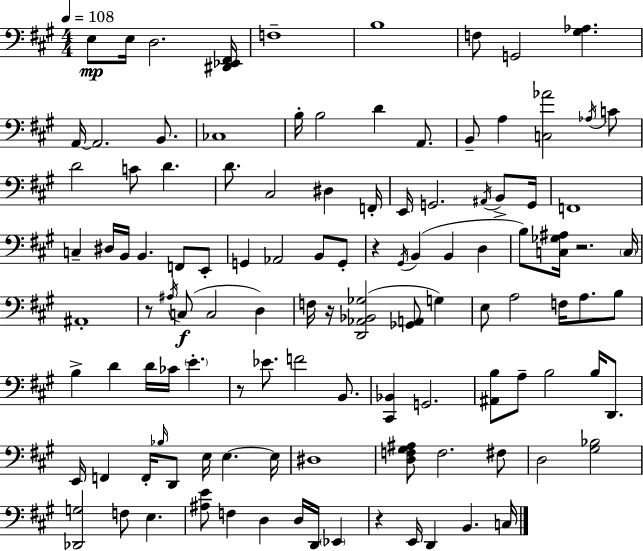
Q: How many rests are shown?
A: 6